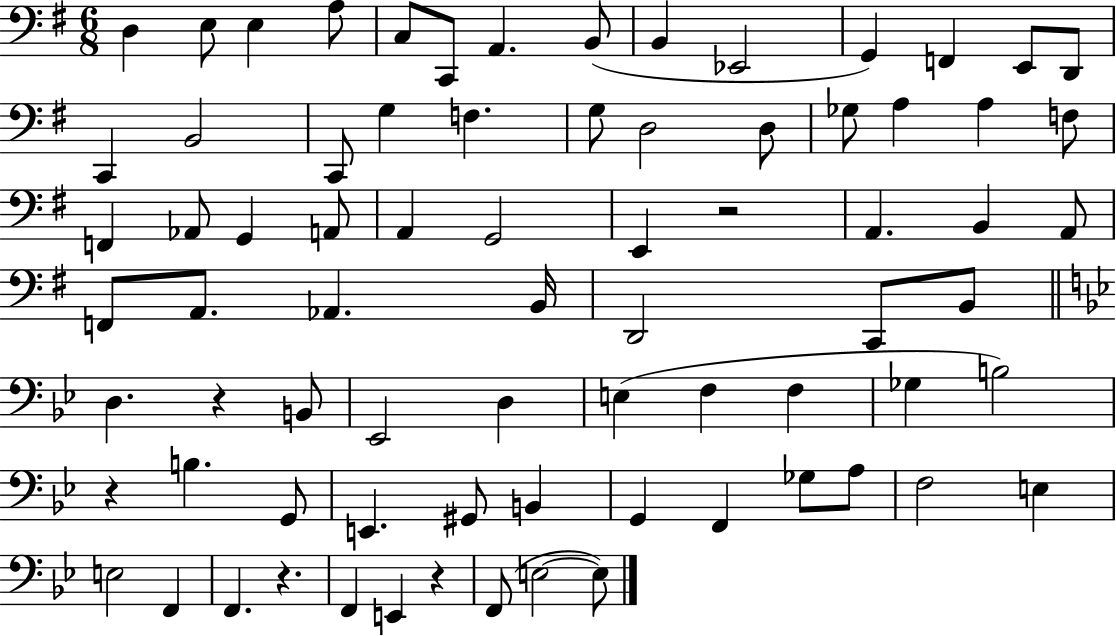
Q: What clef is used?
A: bass